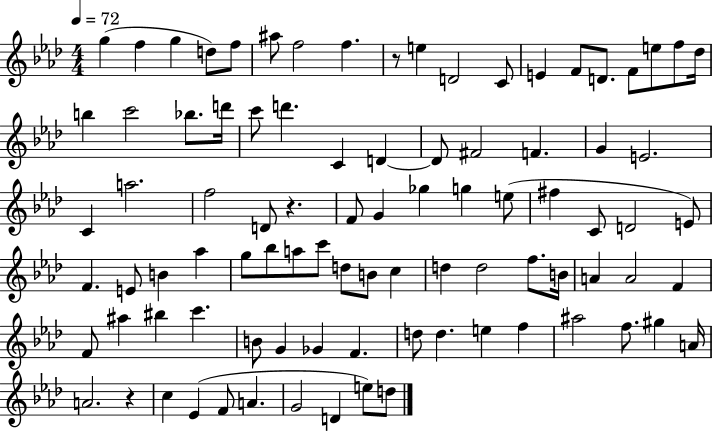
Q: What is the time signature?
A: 4/4